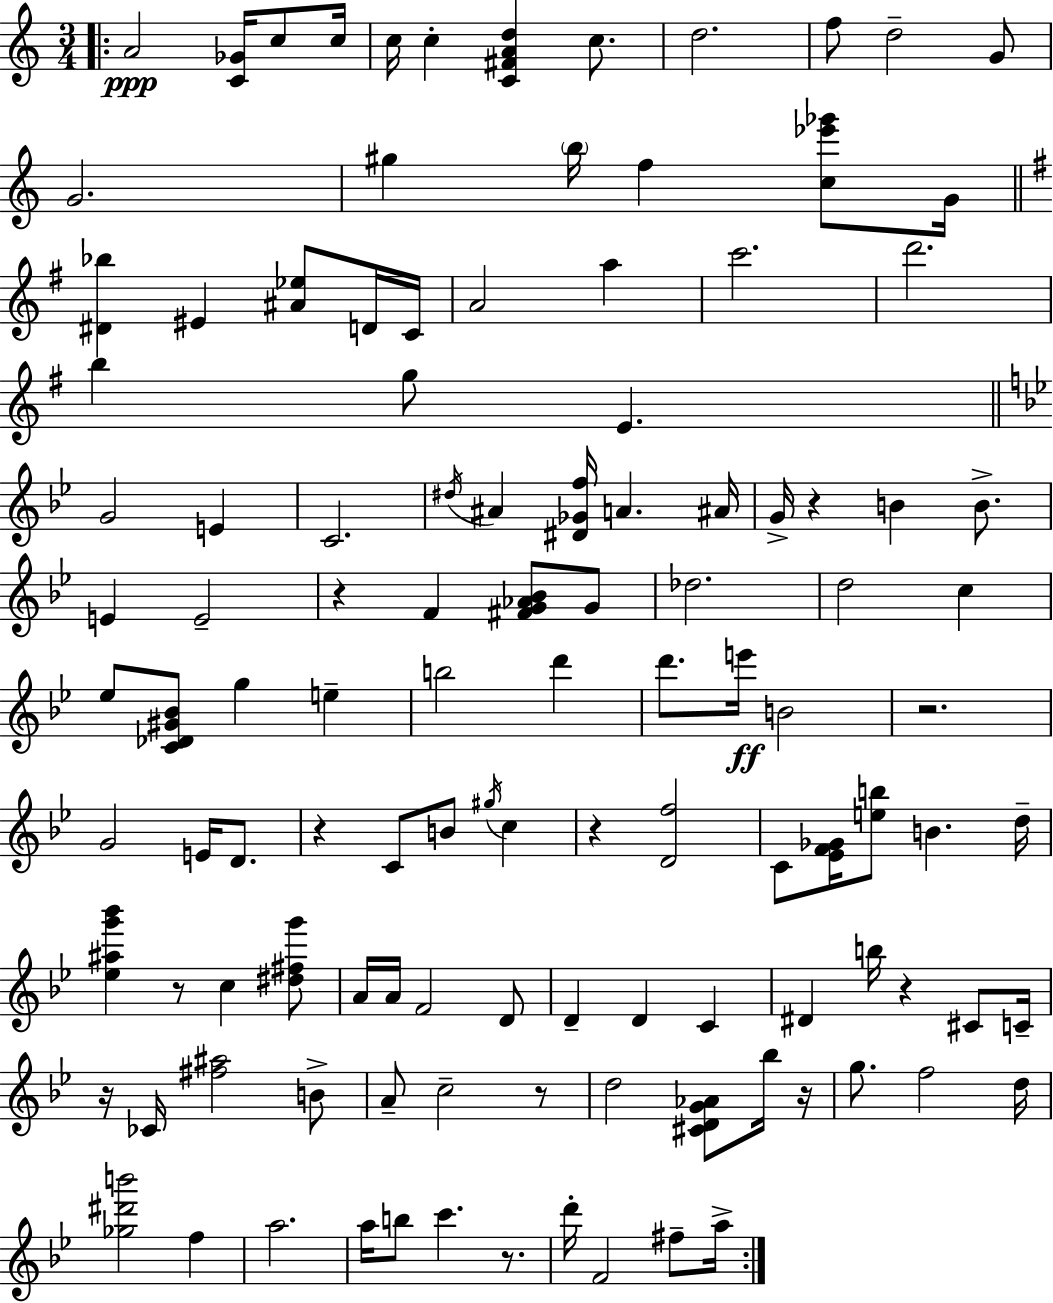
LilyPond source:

{
  \clef treble
  \numericTimeSignature
  \time 3/4
  \key a \minor
  \repeat volta 2 { \bar ".|:" a'2\ppp <c' ges'>16 c''8 c''16 | c''16 c''4-. <c' fis' a' d''>4 c''8. | d''2. | f''8 d''2-- g'8 | \break g'2. | gis''4 \parenthesize b''16 f''4 <c'' ees''' ges'''>8 g'16 | \bar "||" \break \key e \minor <dis' bes''>4 eis'4 <ais' ees''>8 d'16 c'16 | a'2 a''4 | c'''2. | d'''2. | \break b''4 g''8 e'4. | \bar "||" \break \key g \minor g'2 e'4 | c'2. | \acciaccatura { dis''16 } ais'4 <dis' ges' f''>16 a'4. ais'16 | g'16-> r4 b'4 b'8.-> | \break e'4 e'2-- | r4 f'4 <fis' g' aes' bes'>8 g'8 | des''2. | d''2 c''4 | \break ees''8 <c' des' gis' bes'>8 g''4 e''4-- | b''2 d'''4 | d'''8. e'''16\ff b'2 | r2. | \break g'2 e'16 d'8. | r4 c'8 b'8 \acciaccatura { gis''16 } c''4 | r4 <d' f''>2 | c'8 <ees' f' ges'>16 <e'' b''>8 b'4. d''16-- | \break <ees'' ais'' g''' bes'''>4 r8 c''4 <dis'' fis'' g'''>8 | a'16 a'16 f'2 d'8 | d'4-- d'4 c'4 | dis'4 b''16 r4 cis'8 c'16-- | \break r16 ces'16 <fis'' ais''>2 b'8-> | a'8-- c''2-- r8 | d''2 <cis' d' g' aes'>8 bes''16 r16 | g''8. f''2 d''16 | \break <ges'' dis''' b'''>2 f''4 | a''2. | a''16 b''8 c'''4. r8. | d'''16-. f'2 fis''8-- a''16-> | \break }
}